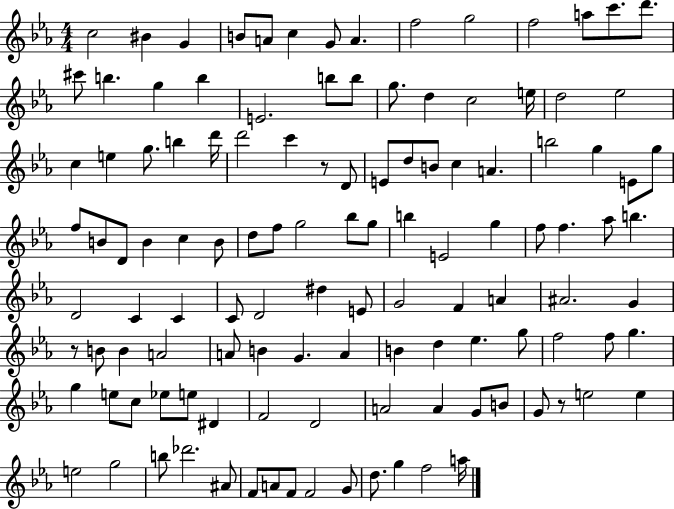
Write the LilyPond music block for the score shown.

{
  \clef treble
  \numericTimeSignature
  \time 4/4
  \key ees \major
  c''2 bis'4 g'4 | b'8 a'8 c''4 g'8 a'4. | f''2 g''2 | f''2 a''8 c'''8. d'''8. | \break cis'''8 b''4. g''4 b''4 | e'2. b''8 b''8 | g''8. d''4 c''2 e''16 | d''2 ees''2 | \break c''4 e''4 g''8. b''4 d'''16 | d'''2 c'''4 r8 d'8 | e'8 d''8 b'8 c''4 a'4. | b''2 g''4 e'8 g''8 | \break f''8 b'8 d'8 b'4 c''4 b'8 | d''8 f''8 g''2 bes''8 g''8 | b''4 e'2 g''4 | f''8 f''4. aes''8 b''4. | \break d'2 c'4 c'4 | c'8 d'2 dis''4 e'8 | g'2 f'4 a'4 | ais'2. g'4 | \break r8 b'8 b'4 a'2 | a'8 b'4 g'4. a'4 | b'4 d''4 ees''4. g''8 | f''2 f''8 g''4. | \break g''4 e''8 c''8 ees''8 e''8 dis'4 | f'2 d'2 | a'2 a'4 g'8 b'8 | g'8 r8 e''2 e''4 | \break e''2 g''2 | b''8 des'''2. ais'8 | f'8 a'8 f'8 f'2 g'8 | d''8. g''4 f''2 a''16 | \break \bar "|."
}